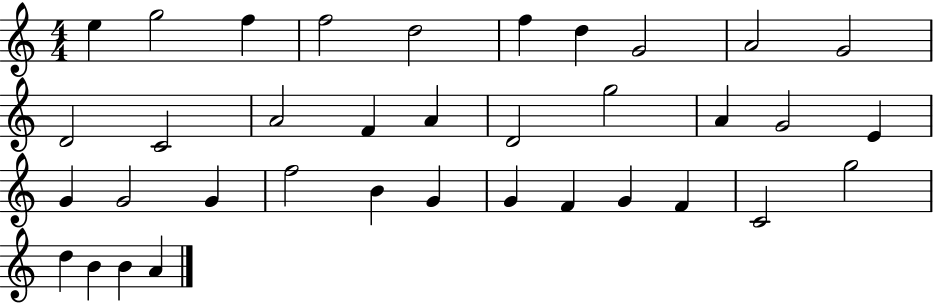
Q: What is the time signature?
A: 4/4